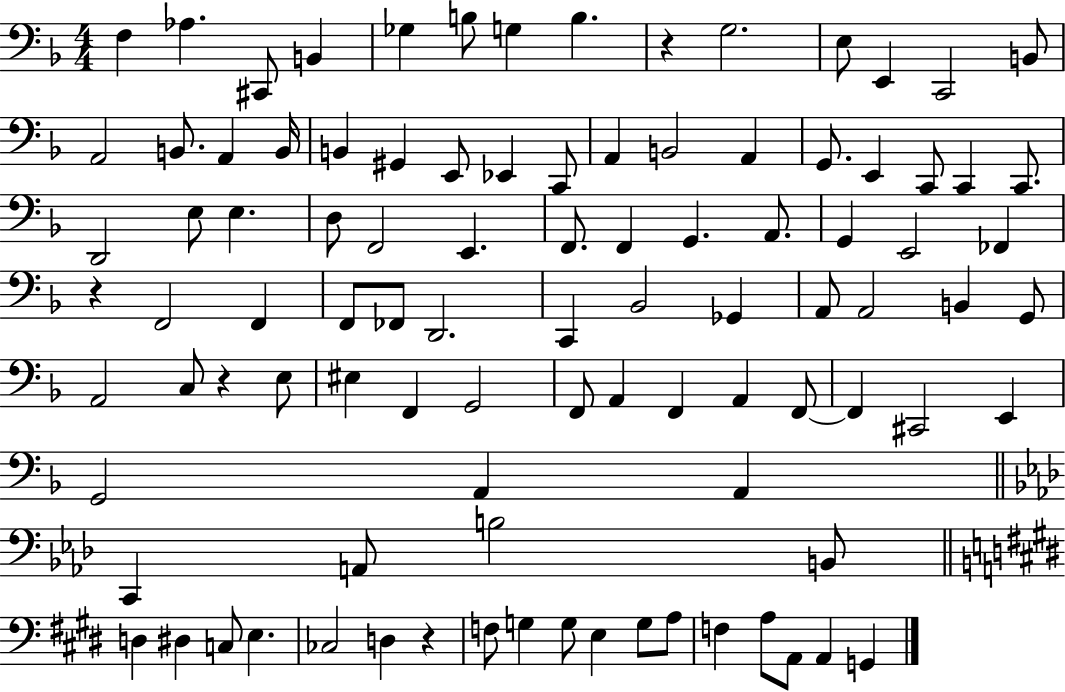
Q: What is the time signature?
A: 4/4